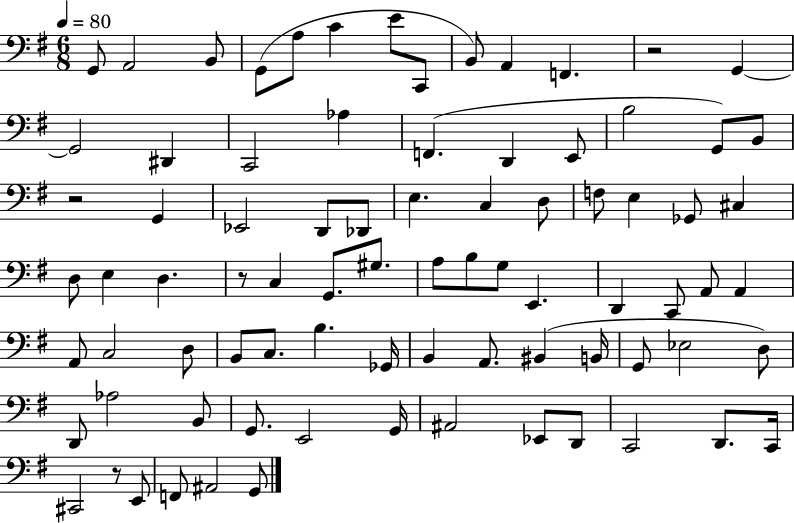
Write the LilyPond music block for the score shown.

{
  \clef bass
  \numericTimeSignature
  \time 6/8
  \key g \major
  \tempo 4 = 80
  g,8 a,2 b,8 | g,8( a8 c'4 e'8 c,8 | b,8) a,4 f,4. | r2 g,4~ | \break g,2 dis,4 | c,2 aes4 | f,4.( d,4 e,8 | b2 g,8) b,8 | \break r2 g,4 | ees,2 d,8 des,8 | e4. c4 d8 | f8 e4 ges,8 cis4 | \break d8 e4 d4. | r8 c4 g,8. gis8. | a8 b8 g8 e,4. | d,4 c,8 a,8 a,4 | \break a,8 c2 d8 | b,8 c8. b4. ges,16 | b,4 a,8. bis,4( b,16 | g,8 ees2 d8) | \break d,8 aes2 b,8 | g,8. e,2 g,16 | ais,2 ees,8 d,8 | c,2 d,8. c,16 | \break cis,2 r8 e,8 | f,8 ais,2 g,8 | \bar "|."
}